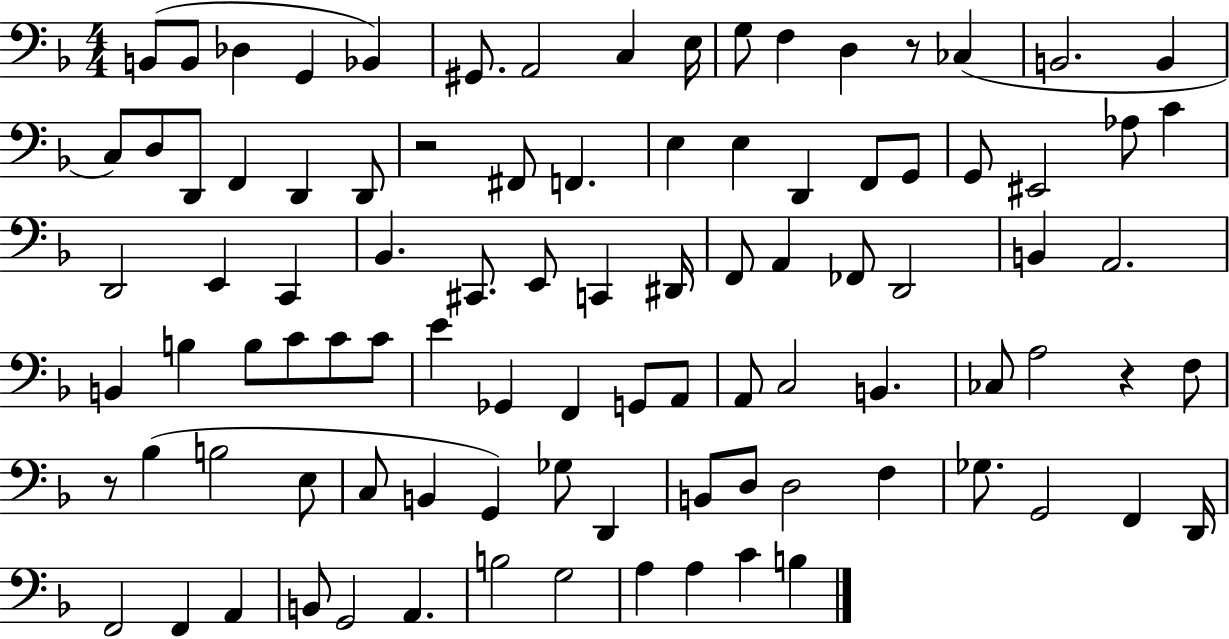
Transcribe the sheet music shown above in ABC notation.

X:1
T:
M:4/4
L:1/8
K:F clef=bass
(=B,, =B,, _D,2 G,,2 _B,,2) | ^G,,3/2 A,,4 C,2 E,/2 | G, F,2 D,2 z (_C,2 | =B,,6 =B,,2 |
C,) D, D,, F,,2 D,,2 D,, | z4 ^F,, =F,,3 | E,2 E,2 D,,2 F,, G,, | G,, ^E,,4 _A, C2 |
D,,4 E,,2 C,,2 | B,,3 ^C,,3/2 E,, =C,,2 ^D,,/2 | F,, A,,2 _F,, D,,4 | =B,,2 A,,6 |
=B,,2 =B,2 =B, C C C | E2 _G,,2 F,,2 =G,, A,, | A,, C,4 =B,,3 | _C, A,4 z2 F, |
z (B,2 =B,4 E, | C, =B,,2 G,,2) _G, D,,2 | =B,, D, D,4 F,2 | _G,3/2 =G,,4 F,,2 D,,/2 |
F,,4 F,,2 A,,2 | =B,, G,,4 A,,3 | =B,4 G,4 | A,2 A,2 C2 =B,2 |]